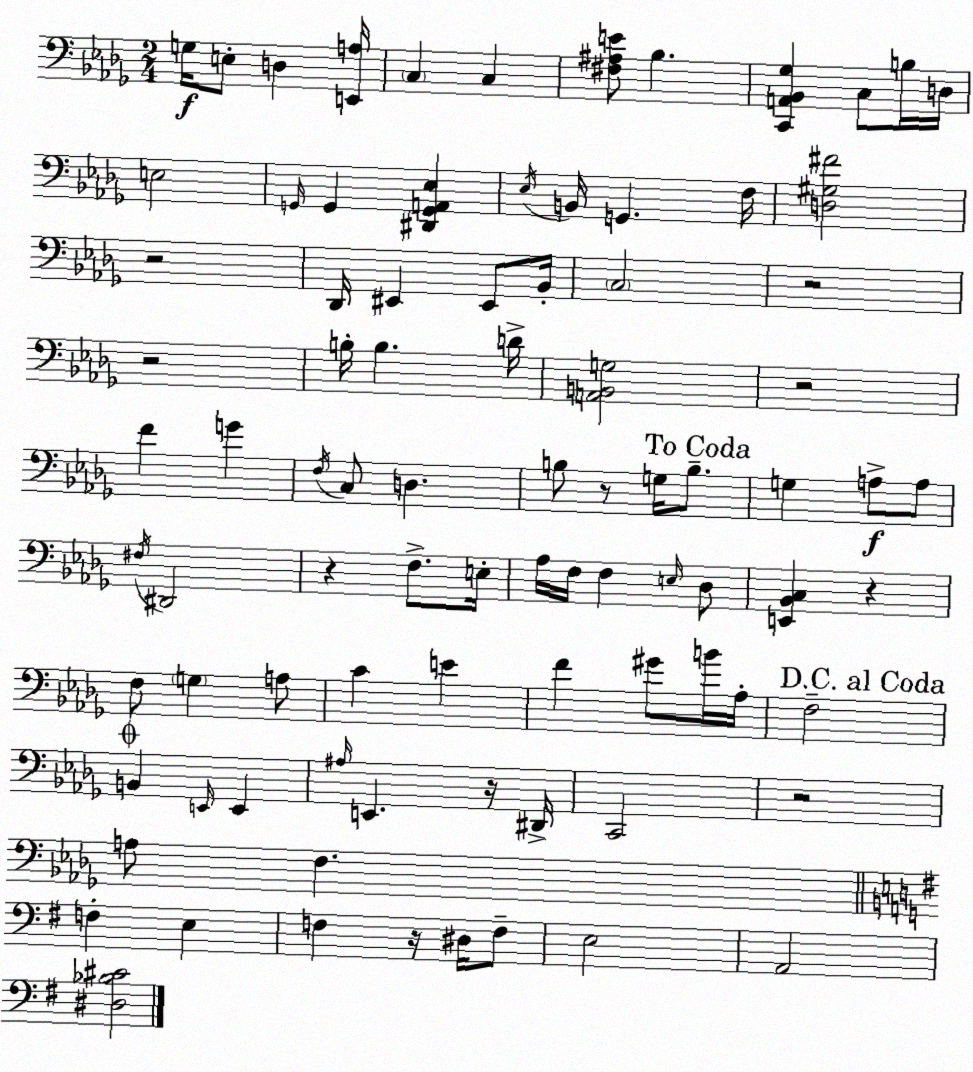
X:1
T:
M:2/4
L:1/8
K:Bbm clef=bass
!f!=G,/2 .=E, =D,2 [=E,,=A,]/2 | C,2 C,2 | [^F,^A,=E] B,3 | [C,,=A,,B,,G,]2 C, =B,/2 =D,/2 |
=E,4 | {=G,,/2} =G,,2 [^D,,=G,,=A,,E,]2 | {/E,/2} =B,,/2 =G,,3 F,/2 | [=D,^G,^F]4 |
z4 | D,,/2 ^E,,2 ^E,, .B,,/2 | C,4 | z4 |
z4 | .=B,/2 =B,3 !accent!=D/2 | [=A,,=B,,=G,]4 | z4 |
F2 =G2 | {/F,/2} C, =D,3 | =B, z =G,/2 !tenuto!=B,3/2 "^To Coda"| =G,2 !f!!accent!=A, =A, |
{/^F,/2} ^D,,4 | z2 !accent!F,3/2 .=E,/2 | A,/2 F,/2 F,2 {=E,/2} D, | [=E,,B,,C,]2 z2 |
F, =G,2 =A, | C2 =E2 | F2 ^G =B/2 .A,/2 | !tenuto!F,4 "^D.C. al Coda"|
!coda!=B,,2 {=E,,/2} =E,,2 | {^A,/2} =E,,3 z/2 !accent!^D,,/2 | C,,4 | z4 |
=A, F,3 ||
K:Em clef=bass
.=F,2 E,2 | =F,2 z/2 ^D,/2 !tenuto!=F, | E,4 | A,,4 |
[^D,_B,^C]4 |]